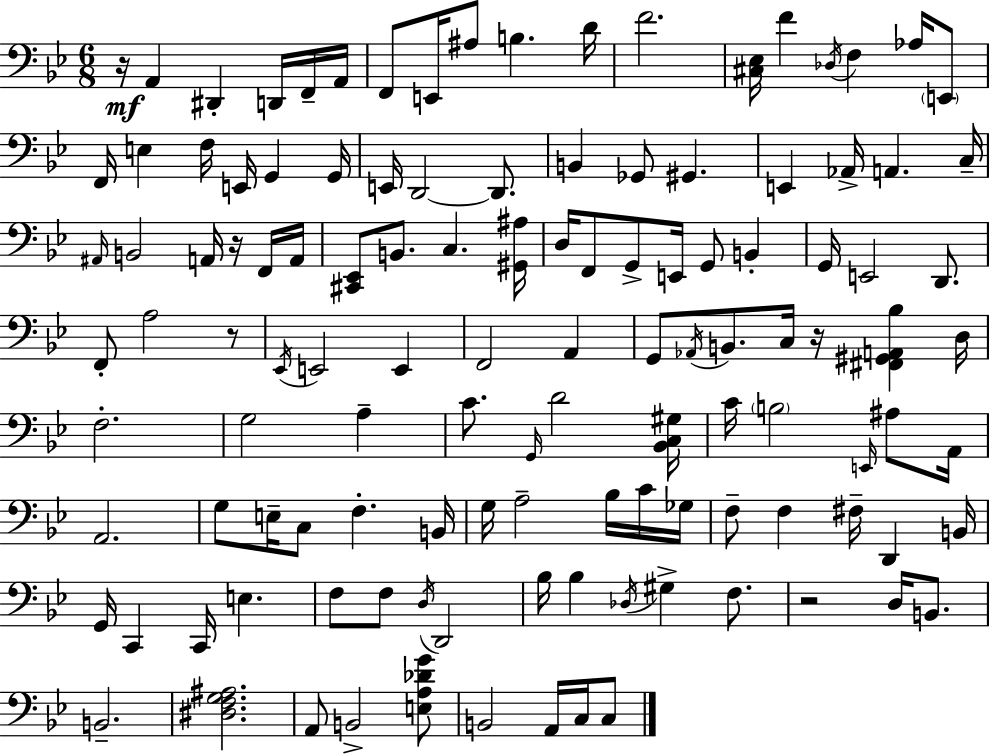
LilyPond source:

{
  \clef bass
  \numericTimeSignature
  \time 6/8
  \key bes \major
  r16\mf a,4 dis,4-. d,16 f,16-- a,16 | f,8 e,16 ais8 b4. d'16 | f'2. | <cis ees>16 f'4 \acciaccatura { des16 } f4 aes16 \parenthesize e,8 | \break f,16 e4 f16 e,16 g,4 g,16 | e,16 d,2~ d,8. | b,4 ges,8 gis,4. | e,4 aes,16-> a,4. c16-- | \break \grace { ais,16 } b,2 a,16 r16 f,16 a,16 | <cis, ees,>8 b,8. c4. <gis, ais>16 | d16 f,8 g,8-> e,16 g,8 b,4-. | g,16 e,2 d,8. | \break f,8-. a2 r8 | \acciaccatura { ees,16 } e,2 e,4 | f,2 a,4 | g,8 \acciaccatura { aes,16 } b,8. c16 r16 <fis, gis, a, bes>4 d16 | \break f2.-. | g2 a4-- | c'8. \grace { g,16 } d'2 <bes, c gis>16 | c'16 \parenthesize b2 \grace { e,16 } ais8 a,16 | \break a,2. | g8 e16-- c8 f4.-. b,16 | g16 a2-- bes16 c'16 ges16 | f8-- f4 fis16-- d,4 b,16 | \break g,16 c,4 c,16 e4. | f8 f8 \acciaccatura { d16 } d,2 | bes16 bes4 \acciaccatura { des16 } gis4-> f8. | r2 d16 b,8. | \break b,2.-- | <dis f g ais>2. | a,8 b,2-> <e a des' g'>8 | b,2 a,16 c16 c8 | \break \bar "|."
}